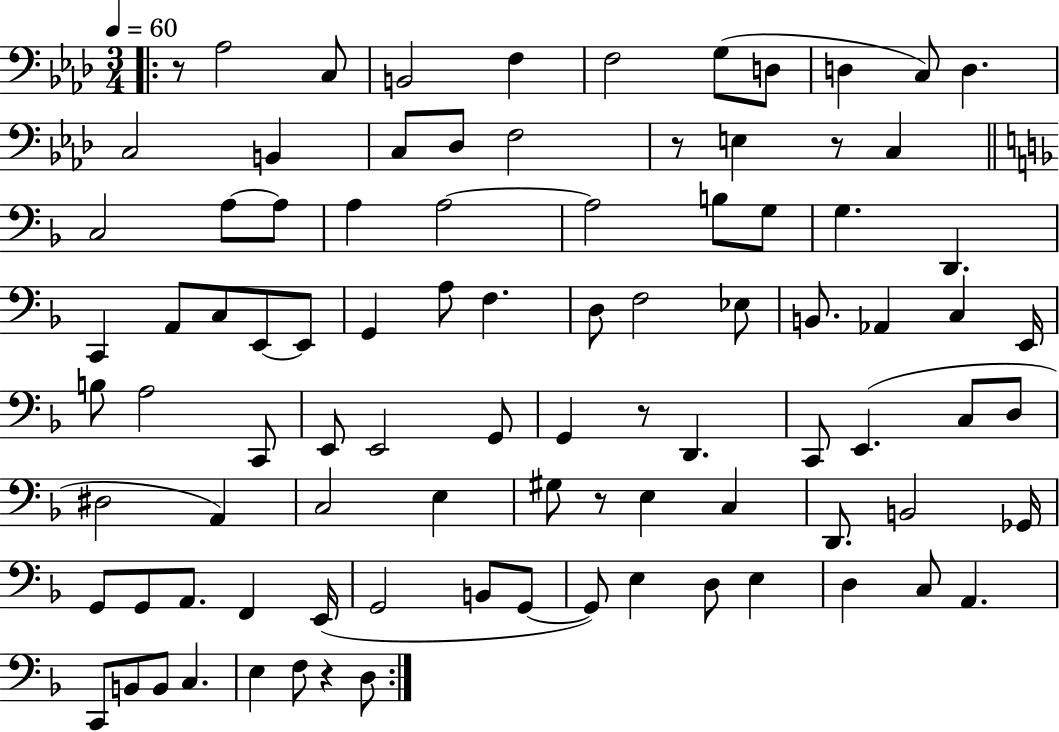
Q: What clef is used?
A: bass